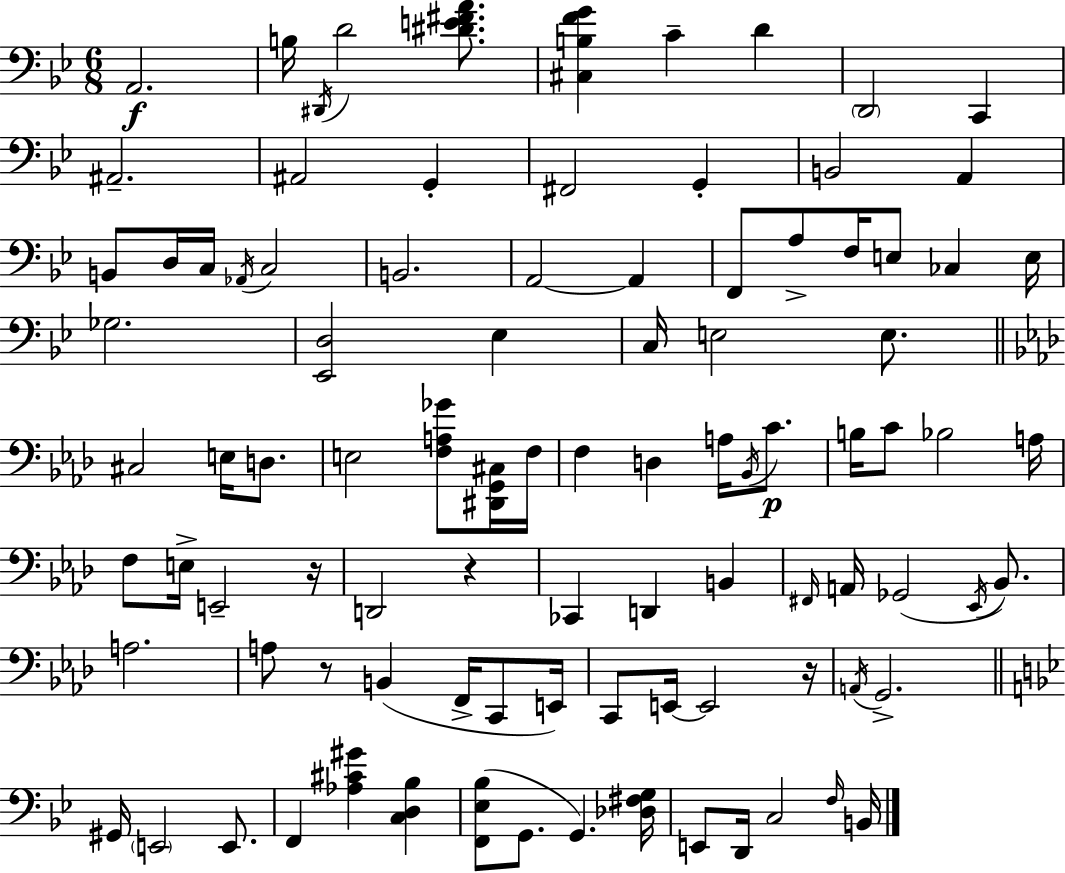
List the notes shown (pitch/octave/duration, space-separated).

A2/h. B3/s {D#2/s} D4/h [D#4,E4,F#4,A4]/e. [C#3,B3,F4,G4]/q C4/q D4/q D2/h C2/q A#2/h. A#2/h G2/q F#2/h G2/q B2/h A2/q B2/e D3/s C3/s {Ab2/s} C3/h B2/h. A2/h A2/q F2/e A3/e F3/s E3/e Cb3/q E3/s Gb3/h. [Eb2,D3]/h Eb3/q C3/s E3/h E3/e. C#3/h E3/s D3/e. E3/h [F3,A3,Gb4]/e [D#2,G2,C#3]/s F3/s F3/q D3/q A3/s {Bb2/s} C4/e. B3/s C4/e Bb3/h A3/s F3/e E3/s E2/h R/s D2/h R/q Cb2/q D2/q B2/q {F#2/s} A2/s Gb2/h {Eb2/s} Bb2/e. A3/h. A3/e R/e B2/q F2/s C2/e E2/s C2/e E2/s E2/h R/s {A2/s} G2/h. G#2/s E2/h E2/e. F2/q [Ab3,C#4,G#4]/q [C3,D3,Bb3]/q [F2,Eb3,Bb3]/e G2/e. G2/q. [Db3,F#3,G3]/s E2/e D2/s C3/h {F3/s} B2/s